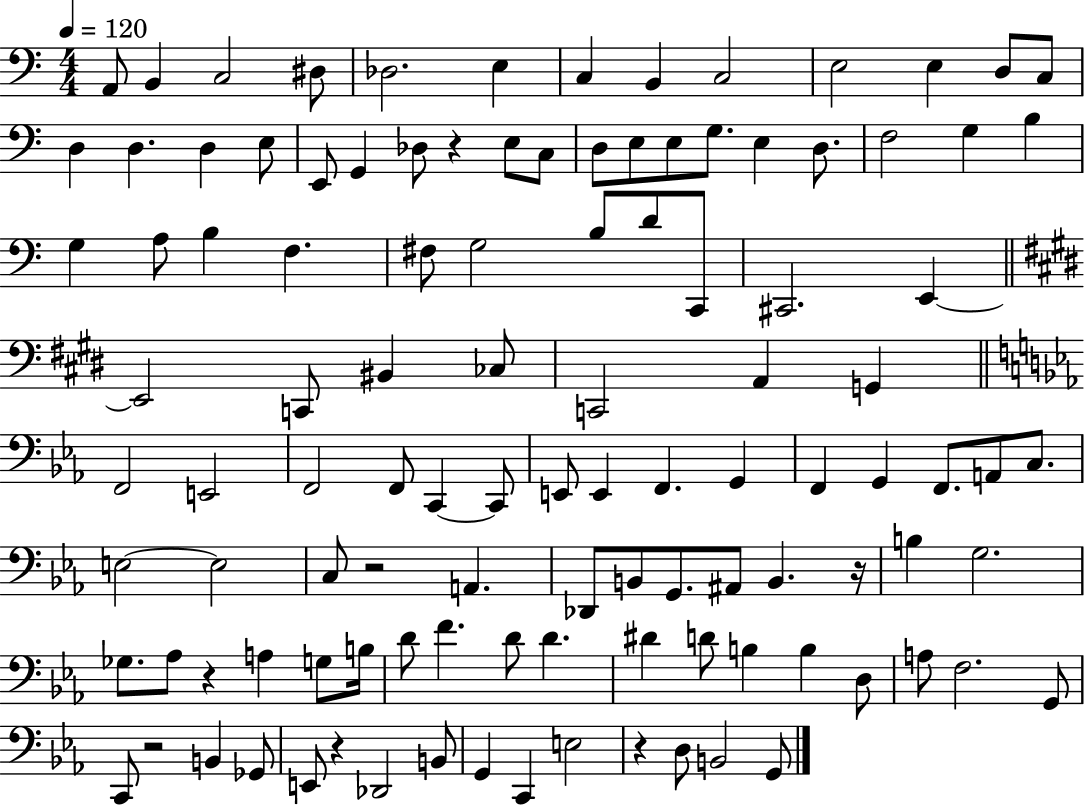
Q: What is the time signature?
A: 4/4